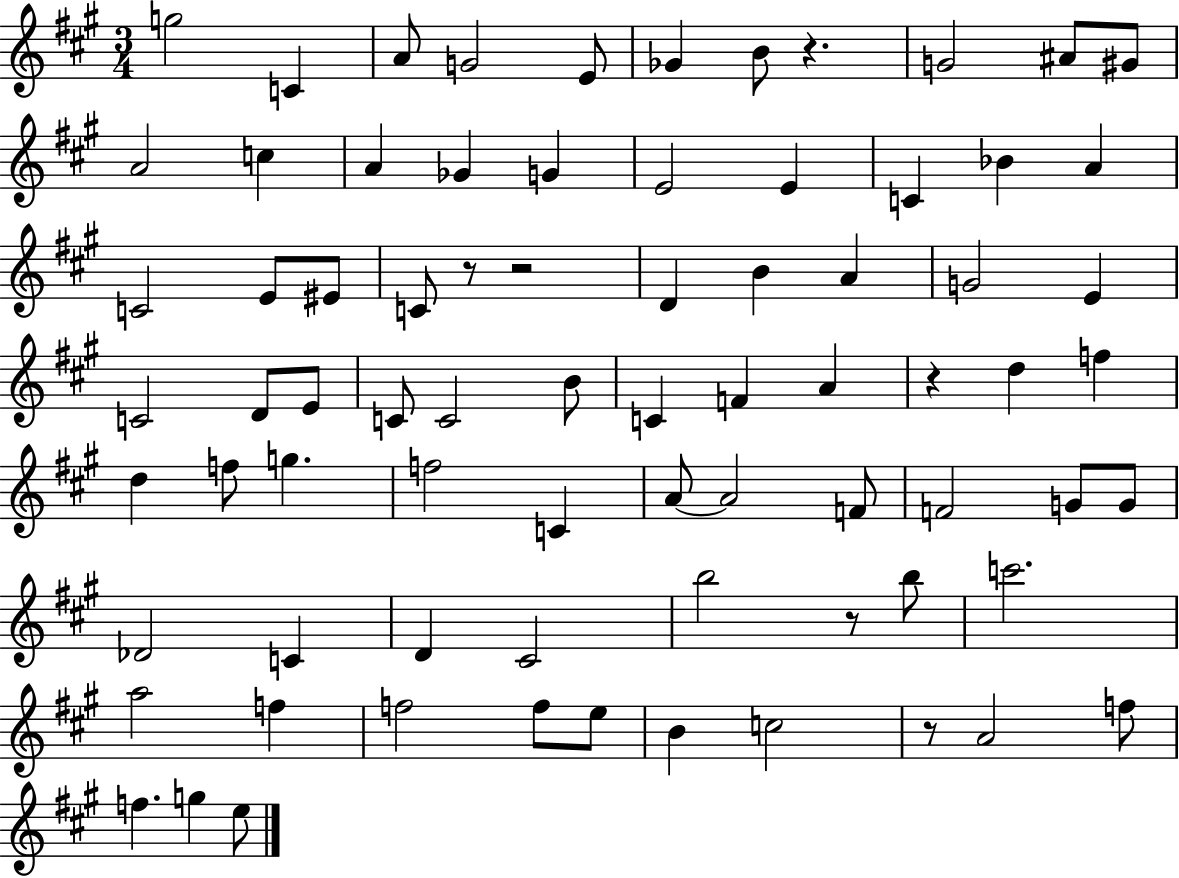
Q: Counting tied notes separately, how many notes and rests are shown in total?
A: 76